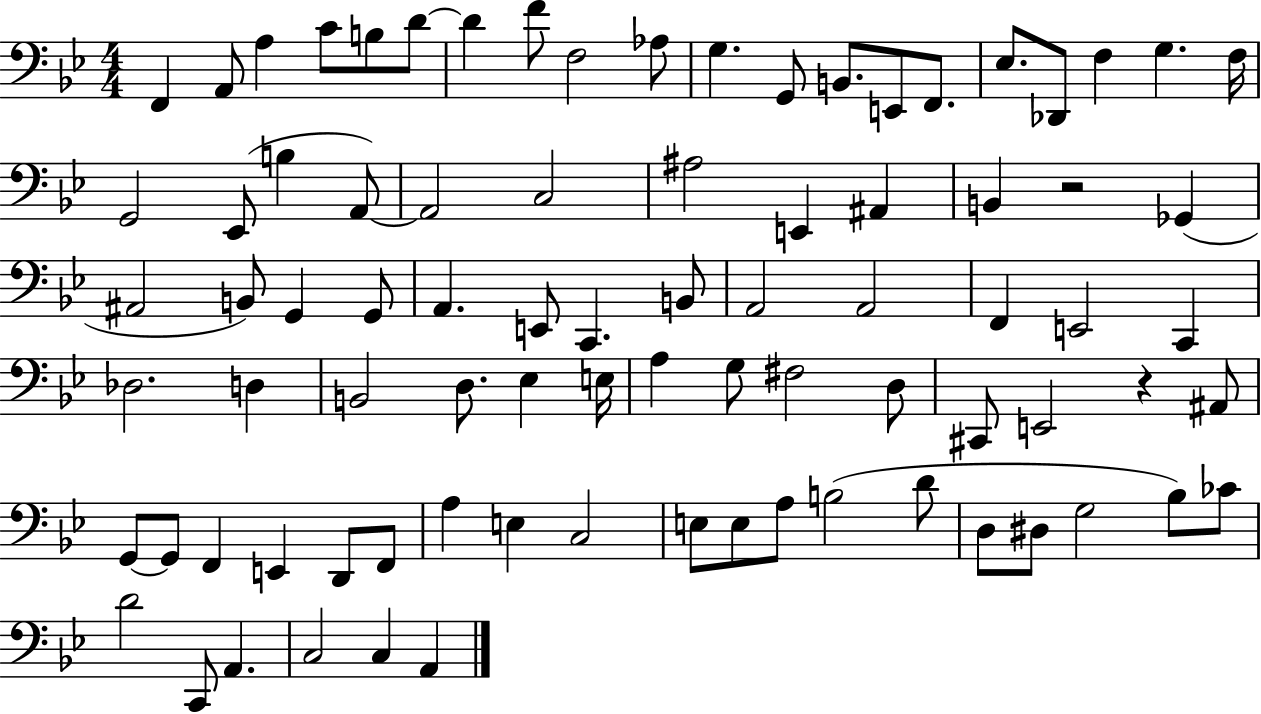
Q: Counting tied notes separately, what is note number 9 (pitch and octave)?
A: F3